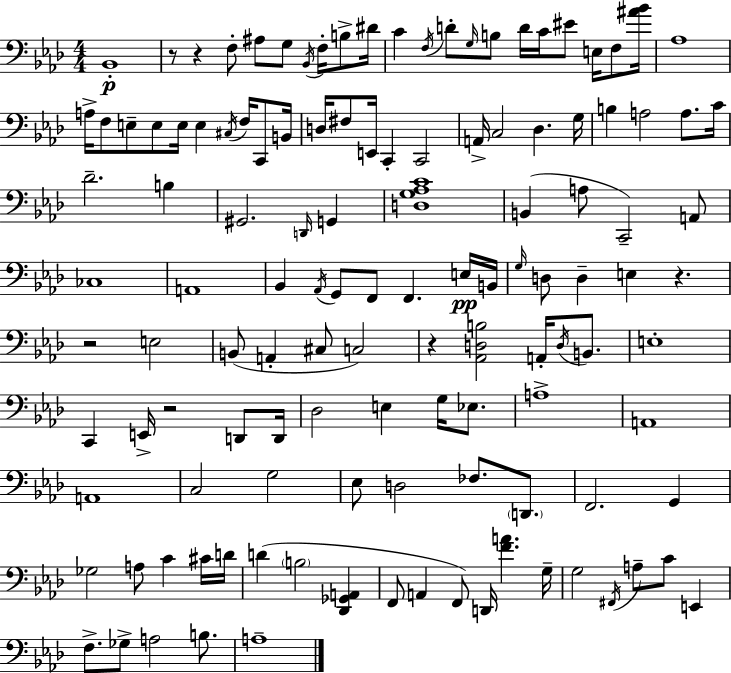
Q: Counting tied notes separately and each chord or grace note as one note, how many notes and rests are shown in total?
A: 125